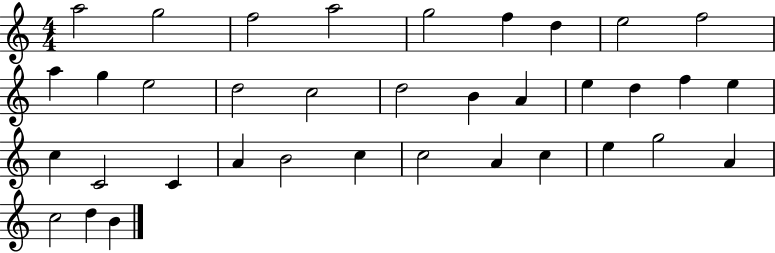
A5/h G5/h F5/h A5/h G5/h F5/q D5/q E5/h F5/h A5/q G5/q E5/h D5/h C5/h D5/h B4/q A4/q E5/q D5/q F5/q E5/q C5/q C4/h C4/q A4/q B4/h C5/q C5/h A4/q C5/q E5/q G5/h A4/q C5/h D5/q B4/q